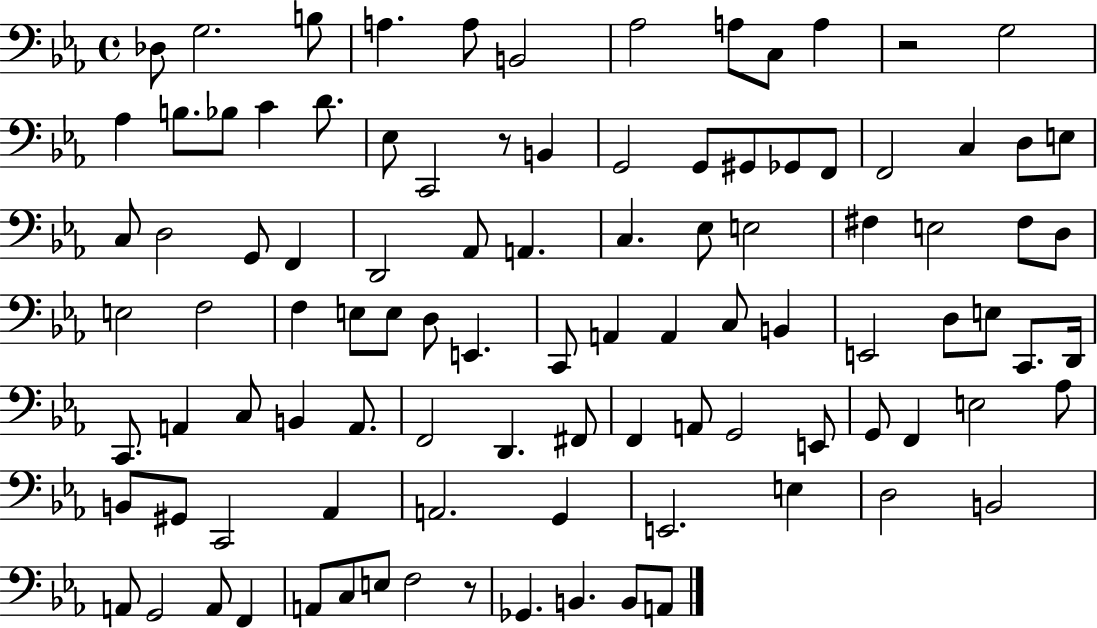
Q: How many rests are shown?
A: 3